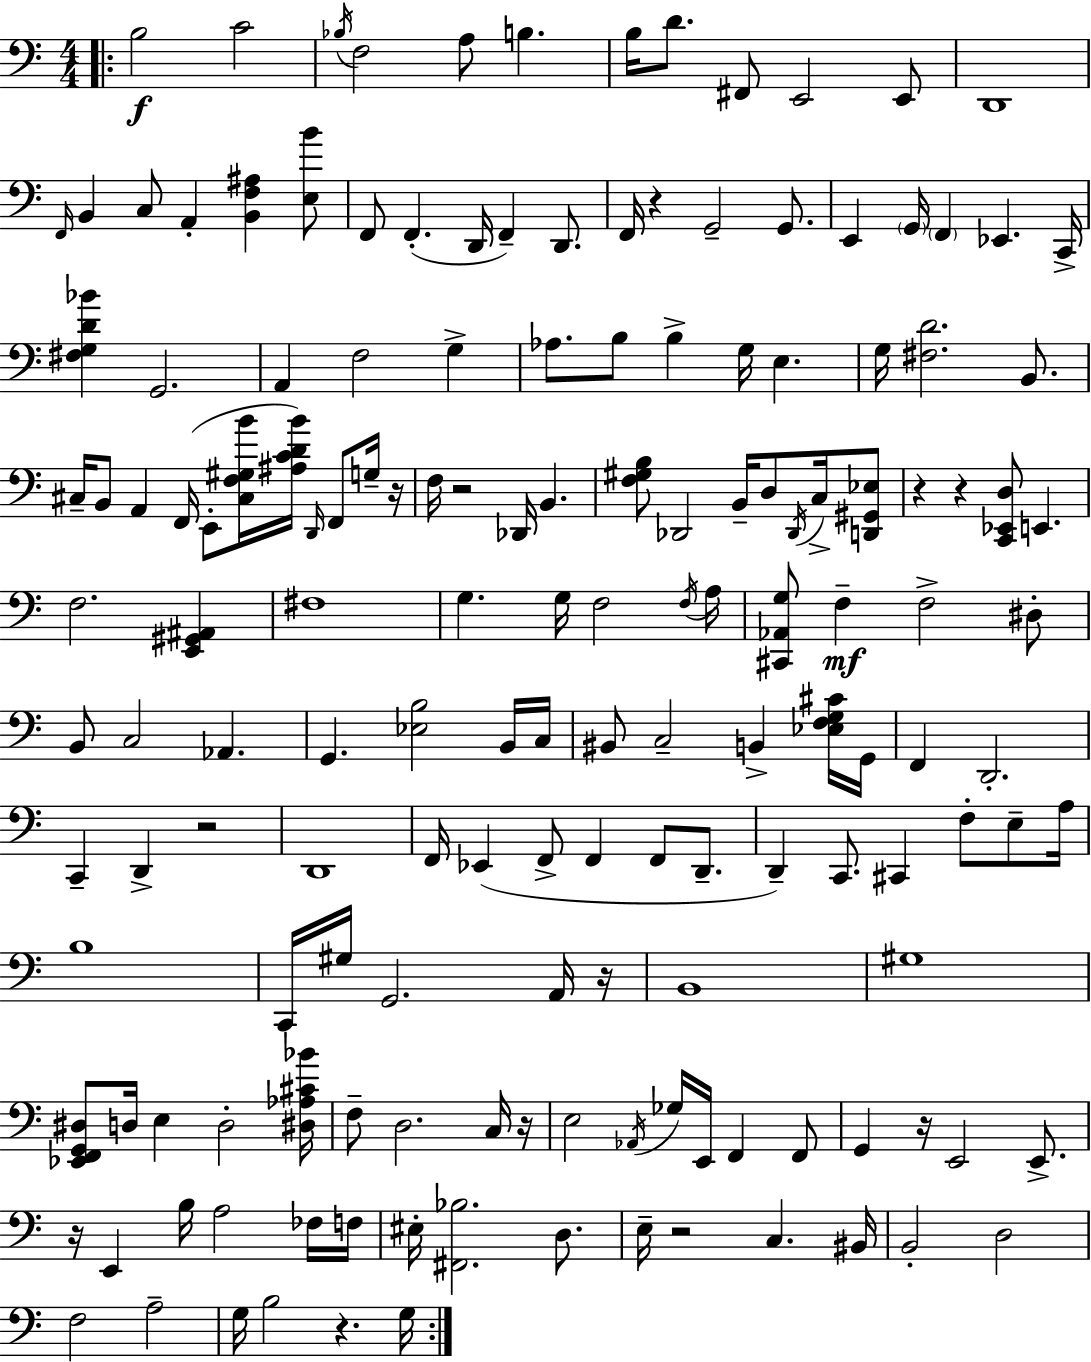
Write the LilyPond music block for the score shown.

{
  \clef bass
  \numericTimeSignature
  \time 4/4
  \key c \major
  \repeat volta 2 { \bar ".|:" b2\f c'2 | \acciaccatura { bes16 } f2 a8 b4. | b16 d'8. fis,8 e,2 e,8 | d,1 | \break \grace { f,16 } b,4 c8 a,4-. <b, f ais>4 <e b'>8 | f,8 f,4.-.( d,16 f,4--) d,8. | f,16 r4 g,2-- g,8. | e,4 \parenthesize g,16 \parenthesize f,4 ees,4. c,16-> | \break <fis g d' bes'>4 g,2. | a,4 f2 g4-> | aes8. b8 b4-> g16 e4. | g16 <fis d'>2. b,8. | \break cis16-- b,8 a,4 f,16( e,8-. <cis f gis b'>16 <ais c' d' b'>16) \grace { d,16 } f,8 g16-- r16 | f16 r2 des,16 b,4. | <f gis b>8 des,2 b,16-- d8 \acciaccatura { des,16 } c16-> <d, gis, ees>8 | r4 r4 <c, ees, d>8 e,4. | \break f2. <e, gis, ais,>4 | fis1 | g4. g16 f2 \acciaccatura { f16 } a16 | <cis, aes, g>8 f4--\mf f2-> dis8-. | \break b,8 c2 aes,4. | g,4. <ees b>2 b,16 c16 | bis,8 c2-- b,4-> <ees f g cis'>16 g,16 | f,4 d,2.-. | \break c,4-- d,4-> r2 | d,1 | f,16 ees,4( f,8-> f,4 f,8 d,8.-- | d,4--) c,8. cis,4 f8-. e8-- a16 | \break b1 | c,16 gis16 g,2. a,16 r16 | b,1 | gis1 | \break <ees, f, g, dis>8 d16 e4 d2-. <dis aes cis' bes'>16 | f8-- d2. c16 r16 | e2 \acciaccatura { aes,16 } ges16 e,16 f,4 f,8 | g,4 r16 e,2 e,8.-> | \break r16 e,4 b16 a2 fes16 f16 | eis16-. <fis, bes>2. d8. | e16-- r2 c4. bis,16 | b,2-. d2 | \break f2 a2-- | g16 b2 r4. g16 | }
}